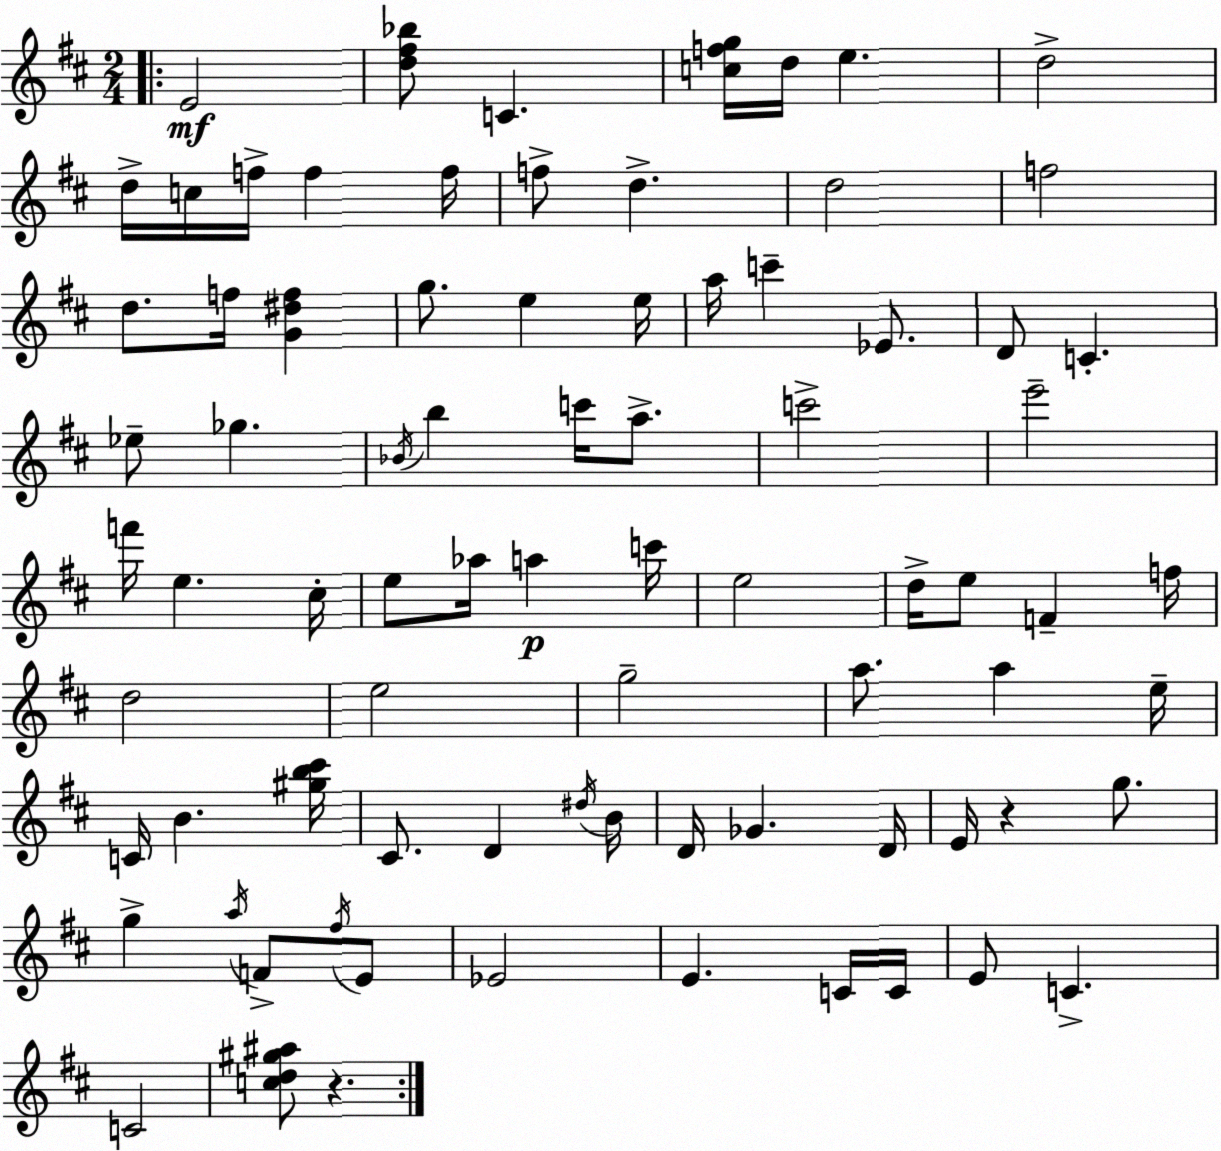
X:1
T:
M:2/4
L:1/8
K:D
|: !mf!E4 | [df_b] =C3 | [=c=fg]/2 d/2 e3 | !accent!d4 |
!accent!d/2 =c/2 !accent!=f/2 =f2 =f/2 | !accent!=f !accent!d3 | d4 | =f4 |
d3/2 =f/2 [G^d=f]2 | g3/2 e2 e/2 | a/2 !tenuto!=c'2 _E3/2 | D .=C3 |
!tenuto!_e _g3 | {/_B/2} =b2 =c'/2 !accent!a3/2 | !accent!=c'4 | !tenuto!e'4 |
=f'/2 e3 .c/2 | e _a/2 !p!=a2 =c'/2 | e4 | !accent!d/2 e !tenuto!=F2 =f/2 |
d4 | e4 | !tenuto!g4 | a3/2 a2 !tenuto!e/2 |
=C/2 B3 [^gb^c']/2 | C3/2 D2 {/^d/2} B/2 | D/2 _G3 D/2 | E/2 z2 g3/2 |
!accent!g2 {/a/2} !accent!=F {/^f/2} E | _E4 | E3 =C/2 =C/2 | E !accent!=C3 |
=C4 | [=cd^g^a] z3 :|